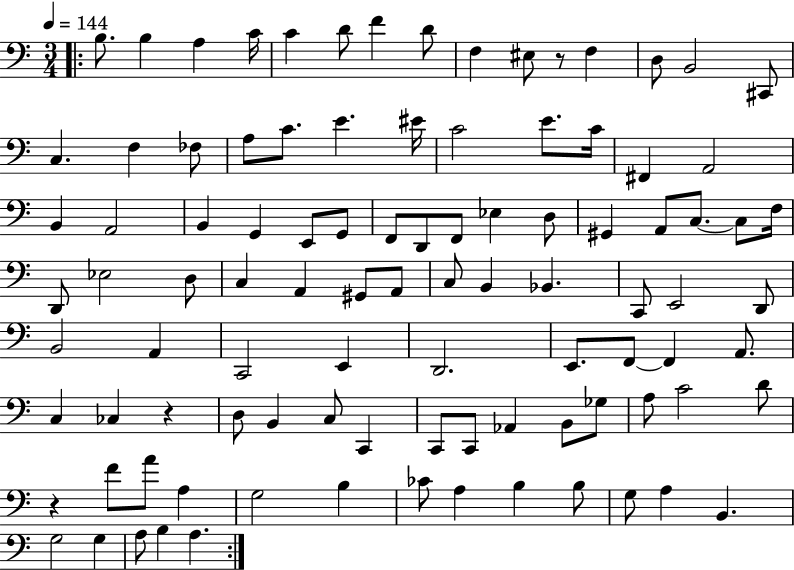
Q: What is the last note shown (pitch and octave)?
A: A3